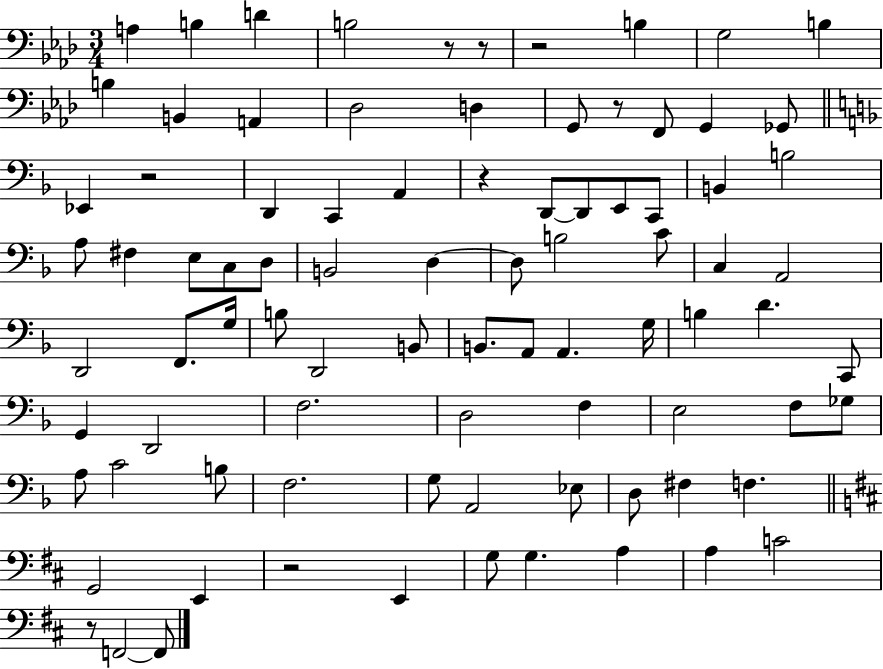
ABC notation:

X:1
T:
M:3/4
L:1/8
K:Ab clef=bass
=A,2 =B,2 =D2 | =B,4 z z | z4 =B,2 | G,4 =B,2 |
=B,2 =B,,2 =A,,2 | D,4 =D,2 | G,, z F,, G,,2 _G,, ||
K:F clef=bass
_E,,2 z4 | D,,2 C,,2 A,,2 | z2 D,,- D,, E,, C,, | =B,,2 =B,4 |
A, ^F,2 E, C, D, | =B,,4 D,2- | D, =B,4 C | C,2 A,,4 |
D,,4 F,,3/2 G,/2 | =B, D,,4 =B,, | =B,,3/2 A,, A,,3 G,/2 | =B,2 D3 C,, |
G,,2 D,,4 | F,6 | D,4 F,2 | E,4 F, _G, |
A, C4 =B, | F,6 | G, A,,4 _E, | D, ^F,2 =F,3 ||
K:D clef=bass
G,,4 E,,2 | z4 E,,2 | G, G,3 A,2 | A,2 =C4 |
z =F,,4- =F,, |]